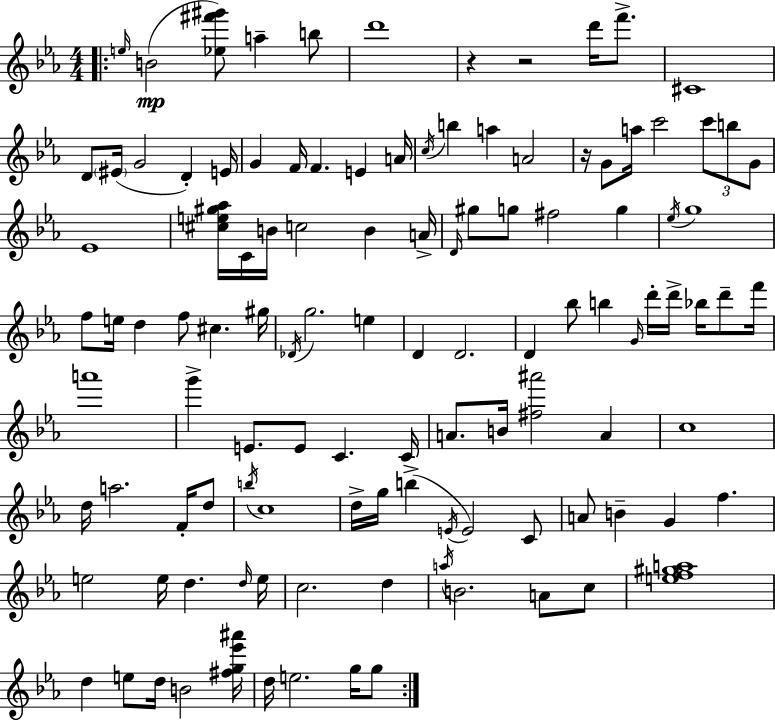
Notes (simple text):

{E5/s} B4/h [Eb5,F#6,G#6]/e A5/q B5/e D6/w R/q R/h D6/s F6/e. C#4/w D4/e E#4/s G4/h D4/q E4/s G4/q F4/s F4/q. E4/q A4/s {C5/s} B5/q A5/q A4/h R/s G4/e A5/s C6/h 3(C6/e B5/e G4/e) Eb4/w [C#5,E5,G#5,Ab5]/s C4/s B4/s C5/h B4/q A4/s {D4/s} G#5/e G5/e F#5/h G5/q {Eb5/s} G5/w F5/e E5/s D5/q F5/e C#5/q. G#5/s {Db4/s} G5/h. E5/q D4/q D4/h. D4/q Bb5/e B5/q {G4/s} D6/s D6/s Bb5/s D6/e F6/s A6/w G6/q E4/e. E4/e C4/q. C4/s A4/e. B4/s [F#5,A#6]/h A4/q C5/w D5/s A5/h. F4/s D5/e {B5/s} C5/w D5/s G5/s B5/q {E4/s} E4/h C4/e A4/e B4/q G4/q F5/q. E5/h E5/s D5/q. {D5/s} E5/s C5/h. D5/q {A5/s} B4/h. A4/e C5/e [E5,F5,G#5,A5]/w D5/q E5/e D5/s B4/h [F#5,G5,Eb6,A#6]/s D5/s E5/h. G5/s G5/e